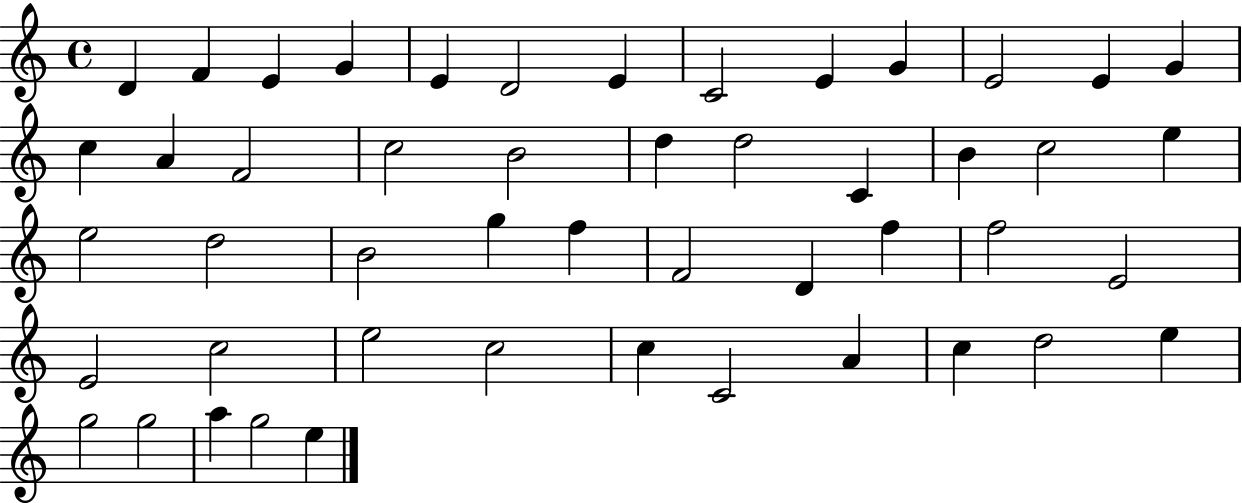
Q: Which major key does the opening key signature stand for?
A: C major